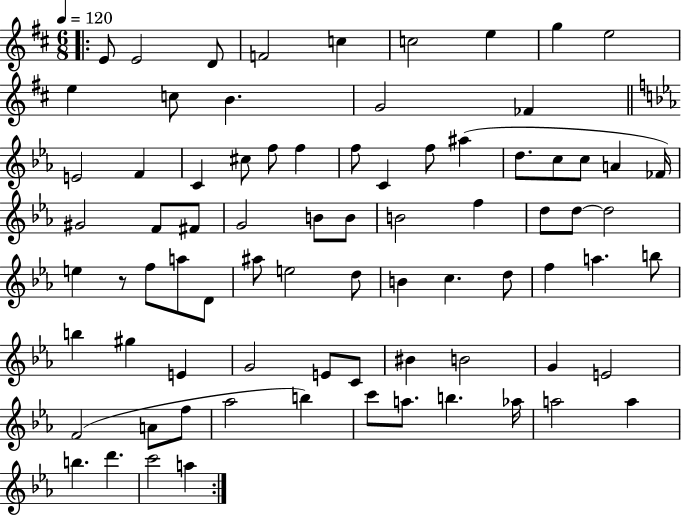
E4/e E4/h D4/e F4/h C5/q C5/h E5/q G5/q E5/h E5/q C5/e B4/q. G4/h Fb4/q E4/h F4/q C4/q C#5/e F5/e F5/q F5/e C4/q F5/e A#5/q D5/e. C5/e C5/e A4/q Fb4/s G#4/h F4/e F#4/e G4/h B4/e B4/e B4/h F5/q D5/e D5/e D5/h E5/q R/e F5/e A5/e D4/e A#5/e E5/h D5/e B4/q C5/q. D5/e F5/q A5/q. B5/e B5/q G#5/q E4/q G4/h E4/e C4/e B#4/q B4/h G4/q E4/h F4/h A4/e F5/e Ab5/h B5/q C6/e A5/e. B5/q. Ab5/s A5/h A5/q B5/q. D6/q. C6/h A5/q